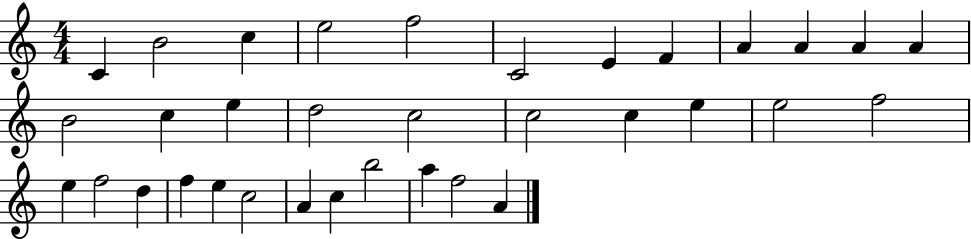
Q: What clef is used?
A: treble